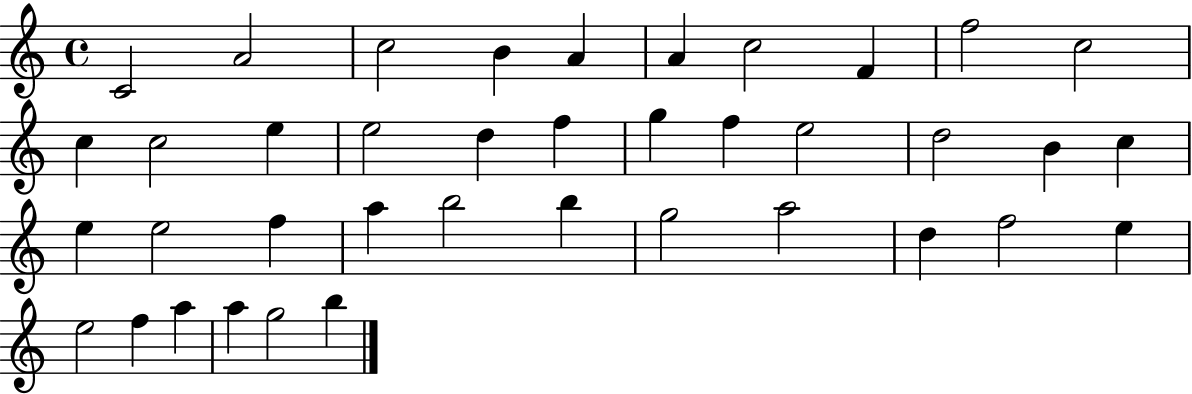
{
  \clef treble
  \time 4/4
  \defaultTimeSignature
  \key c \major
  c'2 a'2 | c''2 b'4 a'4 | a'4 c''2 f'4 | f''2 c''2 | \break c''4 c''2 e''4 | e''2 d''4 f''4 | g''4 f''4 e''2 | d''2 b'4 c''4 | \break e''4 e''2 f''4 | a''4 b''2 b''4 | g''2 a''2 | d''4 f''2 e''4 | \break e''2 f''4 a''4 | a''4 g''2 b''4 | \bar "|."
}